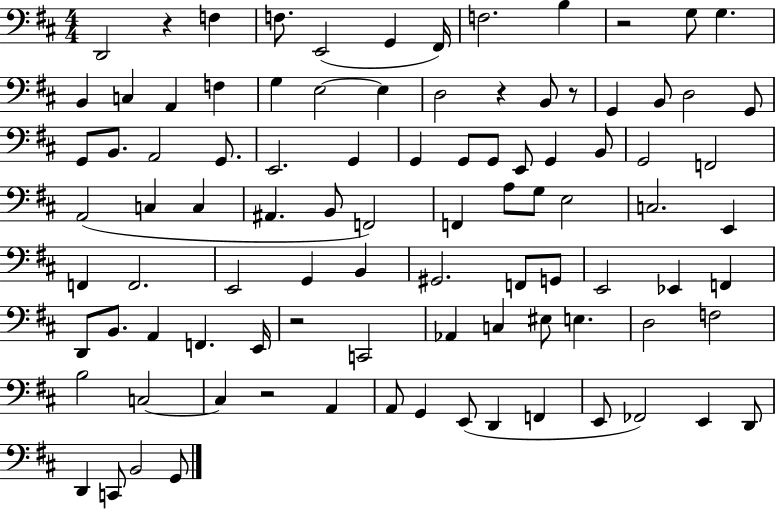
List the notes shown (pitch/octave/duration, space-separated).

D2/h R/q F3/q F3/e. E2/h G2/q F#2/s F3/h. B3/q R/h G3/e G3/q. B2/q C3/q A2/q F3/q G3/q E3/h E3/q D3/h R/q B2/e R/e G2/q B2/e D3/h G2/e G2/e B2/e. A2/h G2/e. E2/h. G2/q G2/q G2/e G2/e E2/e G2/q B2/e G2/h F2/h A2/h C3/q C3/q A#2/q. B2/e F2/h F2/q A3/e G3/e E3/h C3/h. E2/q F2/q F2/h. E2/h G2/q B2/q G#2/h. F2/e G2/e E2/h Eb2/q F2/q D2/e B2/e. A2/q F2/q. E2/s R/h C2/h Ab2/q C3/q E#3/e E3/q. D3/h F3/h B3/h C3/h C3/q R/h A2/q A2/e G2/q E2/e D2/q F2/q E2/e Fb2/h E2/q D2/e D2/q C2/e B2/h G2/e